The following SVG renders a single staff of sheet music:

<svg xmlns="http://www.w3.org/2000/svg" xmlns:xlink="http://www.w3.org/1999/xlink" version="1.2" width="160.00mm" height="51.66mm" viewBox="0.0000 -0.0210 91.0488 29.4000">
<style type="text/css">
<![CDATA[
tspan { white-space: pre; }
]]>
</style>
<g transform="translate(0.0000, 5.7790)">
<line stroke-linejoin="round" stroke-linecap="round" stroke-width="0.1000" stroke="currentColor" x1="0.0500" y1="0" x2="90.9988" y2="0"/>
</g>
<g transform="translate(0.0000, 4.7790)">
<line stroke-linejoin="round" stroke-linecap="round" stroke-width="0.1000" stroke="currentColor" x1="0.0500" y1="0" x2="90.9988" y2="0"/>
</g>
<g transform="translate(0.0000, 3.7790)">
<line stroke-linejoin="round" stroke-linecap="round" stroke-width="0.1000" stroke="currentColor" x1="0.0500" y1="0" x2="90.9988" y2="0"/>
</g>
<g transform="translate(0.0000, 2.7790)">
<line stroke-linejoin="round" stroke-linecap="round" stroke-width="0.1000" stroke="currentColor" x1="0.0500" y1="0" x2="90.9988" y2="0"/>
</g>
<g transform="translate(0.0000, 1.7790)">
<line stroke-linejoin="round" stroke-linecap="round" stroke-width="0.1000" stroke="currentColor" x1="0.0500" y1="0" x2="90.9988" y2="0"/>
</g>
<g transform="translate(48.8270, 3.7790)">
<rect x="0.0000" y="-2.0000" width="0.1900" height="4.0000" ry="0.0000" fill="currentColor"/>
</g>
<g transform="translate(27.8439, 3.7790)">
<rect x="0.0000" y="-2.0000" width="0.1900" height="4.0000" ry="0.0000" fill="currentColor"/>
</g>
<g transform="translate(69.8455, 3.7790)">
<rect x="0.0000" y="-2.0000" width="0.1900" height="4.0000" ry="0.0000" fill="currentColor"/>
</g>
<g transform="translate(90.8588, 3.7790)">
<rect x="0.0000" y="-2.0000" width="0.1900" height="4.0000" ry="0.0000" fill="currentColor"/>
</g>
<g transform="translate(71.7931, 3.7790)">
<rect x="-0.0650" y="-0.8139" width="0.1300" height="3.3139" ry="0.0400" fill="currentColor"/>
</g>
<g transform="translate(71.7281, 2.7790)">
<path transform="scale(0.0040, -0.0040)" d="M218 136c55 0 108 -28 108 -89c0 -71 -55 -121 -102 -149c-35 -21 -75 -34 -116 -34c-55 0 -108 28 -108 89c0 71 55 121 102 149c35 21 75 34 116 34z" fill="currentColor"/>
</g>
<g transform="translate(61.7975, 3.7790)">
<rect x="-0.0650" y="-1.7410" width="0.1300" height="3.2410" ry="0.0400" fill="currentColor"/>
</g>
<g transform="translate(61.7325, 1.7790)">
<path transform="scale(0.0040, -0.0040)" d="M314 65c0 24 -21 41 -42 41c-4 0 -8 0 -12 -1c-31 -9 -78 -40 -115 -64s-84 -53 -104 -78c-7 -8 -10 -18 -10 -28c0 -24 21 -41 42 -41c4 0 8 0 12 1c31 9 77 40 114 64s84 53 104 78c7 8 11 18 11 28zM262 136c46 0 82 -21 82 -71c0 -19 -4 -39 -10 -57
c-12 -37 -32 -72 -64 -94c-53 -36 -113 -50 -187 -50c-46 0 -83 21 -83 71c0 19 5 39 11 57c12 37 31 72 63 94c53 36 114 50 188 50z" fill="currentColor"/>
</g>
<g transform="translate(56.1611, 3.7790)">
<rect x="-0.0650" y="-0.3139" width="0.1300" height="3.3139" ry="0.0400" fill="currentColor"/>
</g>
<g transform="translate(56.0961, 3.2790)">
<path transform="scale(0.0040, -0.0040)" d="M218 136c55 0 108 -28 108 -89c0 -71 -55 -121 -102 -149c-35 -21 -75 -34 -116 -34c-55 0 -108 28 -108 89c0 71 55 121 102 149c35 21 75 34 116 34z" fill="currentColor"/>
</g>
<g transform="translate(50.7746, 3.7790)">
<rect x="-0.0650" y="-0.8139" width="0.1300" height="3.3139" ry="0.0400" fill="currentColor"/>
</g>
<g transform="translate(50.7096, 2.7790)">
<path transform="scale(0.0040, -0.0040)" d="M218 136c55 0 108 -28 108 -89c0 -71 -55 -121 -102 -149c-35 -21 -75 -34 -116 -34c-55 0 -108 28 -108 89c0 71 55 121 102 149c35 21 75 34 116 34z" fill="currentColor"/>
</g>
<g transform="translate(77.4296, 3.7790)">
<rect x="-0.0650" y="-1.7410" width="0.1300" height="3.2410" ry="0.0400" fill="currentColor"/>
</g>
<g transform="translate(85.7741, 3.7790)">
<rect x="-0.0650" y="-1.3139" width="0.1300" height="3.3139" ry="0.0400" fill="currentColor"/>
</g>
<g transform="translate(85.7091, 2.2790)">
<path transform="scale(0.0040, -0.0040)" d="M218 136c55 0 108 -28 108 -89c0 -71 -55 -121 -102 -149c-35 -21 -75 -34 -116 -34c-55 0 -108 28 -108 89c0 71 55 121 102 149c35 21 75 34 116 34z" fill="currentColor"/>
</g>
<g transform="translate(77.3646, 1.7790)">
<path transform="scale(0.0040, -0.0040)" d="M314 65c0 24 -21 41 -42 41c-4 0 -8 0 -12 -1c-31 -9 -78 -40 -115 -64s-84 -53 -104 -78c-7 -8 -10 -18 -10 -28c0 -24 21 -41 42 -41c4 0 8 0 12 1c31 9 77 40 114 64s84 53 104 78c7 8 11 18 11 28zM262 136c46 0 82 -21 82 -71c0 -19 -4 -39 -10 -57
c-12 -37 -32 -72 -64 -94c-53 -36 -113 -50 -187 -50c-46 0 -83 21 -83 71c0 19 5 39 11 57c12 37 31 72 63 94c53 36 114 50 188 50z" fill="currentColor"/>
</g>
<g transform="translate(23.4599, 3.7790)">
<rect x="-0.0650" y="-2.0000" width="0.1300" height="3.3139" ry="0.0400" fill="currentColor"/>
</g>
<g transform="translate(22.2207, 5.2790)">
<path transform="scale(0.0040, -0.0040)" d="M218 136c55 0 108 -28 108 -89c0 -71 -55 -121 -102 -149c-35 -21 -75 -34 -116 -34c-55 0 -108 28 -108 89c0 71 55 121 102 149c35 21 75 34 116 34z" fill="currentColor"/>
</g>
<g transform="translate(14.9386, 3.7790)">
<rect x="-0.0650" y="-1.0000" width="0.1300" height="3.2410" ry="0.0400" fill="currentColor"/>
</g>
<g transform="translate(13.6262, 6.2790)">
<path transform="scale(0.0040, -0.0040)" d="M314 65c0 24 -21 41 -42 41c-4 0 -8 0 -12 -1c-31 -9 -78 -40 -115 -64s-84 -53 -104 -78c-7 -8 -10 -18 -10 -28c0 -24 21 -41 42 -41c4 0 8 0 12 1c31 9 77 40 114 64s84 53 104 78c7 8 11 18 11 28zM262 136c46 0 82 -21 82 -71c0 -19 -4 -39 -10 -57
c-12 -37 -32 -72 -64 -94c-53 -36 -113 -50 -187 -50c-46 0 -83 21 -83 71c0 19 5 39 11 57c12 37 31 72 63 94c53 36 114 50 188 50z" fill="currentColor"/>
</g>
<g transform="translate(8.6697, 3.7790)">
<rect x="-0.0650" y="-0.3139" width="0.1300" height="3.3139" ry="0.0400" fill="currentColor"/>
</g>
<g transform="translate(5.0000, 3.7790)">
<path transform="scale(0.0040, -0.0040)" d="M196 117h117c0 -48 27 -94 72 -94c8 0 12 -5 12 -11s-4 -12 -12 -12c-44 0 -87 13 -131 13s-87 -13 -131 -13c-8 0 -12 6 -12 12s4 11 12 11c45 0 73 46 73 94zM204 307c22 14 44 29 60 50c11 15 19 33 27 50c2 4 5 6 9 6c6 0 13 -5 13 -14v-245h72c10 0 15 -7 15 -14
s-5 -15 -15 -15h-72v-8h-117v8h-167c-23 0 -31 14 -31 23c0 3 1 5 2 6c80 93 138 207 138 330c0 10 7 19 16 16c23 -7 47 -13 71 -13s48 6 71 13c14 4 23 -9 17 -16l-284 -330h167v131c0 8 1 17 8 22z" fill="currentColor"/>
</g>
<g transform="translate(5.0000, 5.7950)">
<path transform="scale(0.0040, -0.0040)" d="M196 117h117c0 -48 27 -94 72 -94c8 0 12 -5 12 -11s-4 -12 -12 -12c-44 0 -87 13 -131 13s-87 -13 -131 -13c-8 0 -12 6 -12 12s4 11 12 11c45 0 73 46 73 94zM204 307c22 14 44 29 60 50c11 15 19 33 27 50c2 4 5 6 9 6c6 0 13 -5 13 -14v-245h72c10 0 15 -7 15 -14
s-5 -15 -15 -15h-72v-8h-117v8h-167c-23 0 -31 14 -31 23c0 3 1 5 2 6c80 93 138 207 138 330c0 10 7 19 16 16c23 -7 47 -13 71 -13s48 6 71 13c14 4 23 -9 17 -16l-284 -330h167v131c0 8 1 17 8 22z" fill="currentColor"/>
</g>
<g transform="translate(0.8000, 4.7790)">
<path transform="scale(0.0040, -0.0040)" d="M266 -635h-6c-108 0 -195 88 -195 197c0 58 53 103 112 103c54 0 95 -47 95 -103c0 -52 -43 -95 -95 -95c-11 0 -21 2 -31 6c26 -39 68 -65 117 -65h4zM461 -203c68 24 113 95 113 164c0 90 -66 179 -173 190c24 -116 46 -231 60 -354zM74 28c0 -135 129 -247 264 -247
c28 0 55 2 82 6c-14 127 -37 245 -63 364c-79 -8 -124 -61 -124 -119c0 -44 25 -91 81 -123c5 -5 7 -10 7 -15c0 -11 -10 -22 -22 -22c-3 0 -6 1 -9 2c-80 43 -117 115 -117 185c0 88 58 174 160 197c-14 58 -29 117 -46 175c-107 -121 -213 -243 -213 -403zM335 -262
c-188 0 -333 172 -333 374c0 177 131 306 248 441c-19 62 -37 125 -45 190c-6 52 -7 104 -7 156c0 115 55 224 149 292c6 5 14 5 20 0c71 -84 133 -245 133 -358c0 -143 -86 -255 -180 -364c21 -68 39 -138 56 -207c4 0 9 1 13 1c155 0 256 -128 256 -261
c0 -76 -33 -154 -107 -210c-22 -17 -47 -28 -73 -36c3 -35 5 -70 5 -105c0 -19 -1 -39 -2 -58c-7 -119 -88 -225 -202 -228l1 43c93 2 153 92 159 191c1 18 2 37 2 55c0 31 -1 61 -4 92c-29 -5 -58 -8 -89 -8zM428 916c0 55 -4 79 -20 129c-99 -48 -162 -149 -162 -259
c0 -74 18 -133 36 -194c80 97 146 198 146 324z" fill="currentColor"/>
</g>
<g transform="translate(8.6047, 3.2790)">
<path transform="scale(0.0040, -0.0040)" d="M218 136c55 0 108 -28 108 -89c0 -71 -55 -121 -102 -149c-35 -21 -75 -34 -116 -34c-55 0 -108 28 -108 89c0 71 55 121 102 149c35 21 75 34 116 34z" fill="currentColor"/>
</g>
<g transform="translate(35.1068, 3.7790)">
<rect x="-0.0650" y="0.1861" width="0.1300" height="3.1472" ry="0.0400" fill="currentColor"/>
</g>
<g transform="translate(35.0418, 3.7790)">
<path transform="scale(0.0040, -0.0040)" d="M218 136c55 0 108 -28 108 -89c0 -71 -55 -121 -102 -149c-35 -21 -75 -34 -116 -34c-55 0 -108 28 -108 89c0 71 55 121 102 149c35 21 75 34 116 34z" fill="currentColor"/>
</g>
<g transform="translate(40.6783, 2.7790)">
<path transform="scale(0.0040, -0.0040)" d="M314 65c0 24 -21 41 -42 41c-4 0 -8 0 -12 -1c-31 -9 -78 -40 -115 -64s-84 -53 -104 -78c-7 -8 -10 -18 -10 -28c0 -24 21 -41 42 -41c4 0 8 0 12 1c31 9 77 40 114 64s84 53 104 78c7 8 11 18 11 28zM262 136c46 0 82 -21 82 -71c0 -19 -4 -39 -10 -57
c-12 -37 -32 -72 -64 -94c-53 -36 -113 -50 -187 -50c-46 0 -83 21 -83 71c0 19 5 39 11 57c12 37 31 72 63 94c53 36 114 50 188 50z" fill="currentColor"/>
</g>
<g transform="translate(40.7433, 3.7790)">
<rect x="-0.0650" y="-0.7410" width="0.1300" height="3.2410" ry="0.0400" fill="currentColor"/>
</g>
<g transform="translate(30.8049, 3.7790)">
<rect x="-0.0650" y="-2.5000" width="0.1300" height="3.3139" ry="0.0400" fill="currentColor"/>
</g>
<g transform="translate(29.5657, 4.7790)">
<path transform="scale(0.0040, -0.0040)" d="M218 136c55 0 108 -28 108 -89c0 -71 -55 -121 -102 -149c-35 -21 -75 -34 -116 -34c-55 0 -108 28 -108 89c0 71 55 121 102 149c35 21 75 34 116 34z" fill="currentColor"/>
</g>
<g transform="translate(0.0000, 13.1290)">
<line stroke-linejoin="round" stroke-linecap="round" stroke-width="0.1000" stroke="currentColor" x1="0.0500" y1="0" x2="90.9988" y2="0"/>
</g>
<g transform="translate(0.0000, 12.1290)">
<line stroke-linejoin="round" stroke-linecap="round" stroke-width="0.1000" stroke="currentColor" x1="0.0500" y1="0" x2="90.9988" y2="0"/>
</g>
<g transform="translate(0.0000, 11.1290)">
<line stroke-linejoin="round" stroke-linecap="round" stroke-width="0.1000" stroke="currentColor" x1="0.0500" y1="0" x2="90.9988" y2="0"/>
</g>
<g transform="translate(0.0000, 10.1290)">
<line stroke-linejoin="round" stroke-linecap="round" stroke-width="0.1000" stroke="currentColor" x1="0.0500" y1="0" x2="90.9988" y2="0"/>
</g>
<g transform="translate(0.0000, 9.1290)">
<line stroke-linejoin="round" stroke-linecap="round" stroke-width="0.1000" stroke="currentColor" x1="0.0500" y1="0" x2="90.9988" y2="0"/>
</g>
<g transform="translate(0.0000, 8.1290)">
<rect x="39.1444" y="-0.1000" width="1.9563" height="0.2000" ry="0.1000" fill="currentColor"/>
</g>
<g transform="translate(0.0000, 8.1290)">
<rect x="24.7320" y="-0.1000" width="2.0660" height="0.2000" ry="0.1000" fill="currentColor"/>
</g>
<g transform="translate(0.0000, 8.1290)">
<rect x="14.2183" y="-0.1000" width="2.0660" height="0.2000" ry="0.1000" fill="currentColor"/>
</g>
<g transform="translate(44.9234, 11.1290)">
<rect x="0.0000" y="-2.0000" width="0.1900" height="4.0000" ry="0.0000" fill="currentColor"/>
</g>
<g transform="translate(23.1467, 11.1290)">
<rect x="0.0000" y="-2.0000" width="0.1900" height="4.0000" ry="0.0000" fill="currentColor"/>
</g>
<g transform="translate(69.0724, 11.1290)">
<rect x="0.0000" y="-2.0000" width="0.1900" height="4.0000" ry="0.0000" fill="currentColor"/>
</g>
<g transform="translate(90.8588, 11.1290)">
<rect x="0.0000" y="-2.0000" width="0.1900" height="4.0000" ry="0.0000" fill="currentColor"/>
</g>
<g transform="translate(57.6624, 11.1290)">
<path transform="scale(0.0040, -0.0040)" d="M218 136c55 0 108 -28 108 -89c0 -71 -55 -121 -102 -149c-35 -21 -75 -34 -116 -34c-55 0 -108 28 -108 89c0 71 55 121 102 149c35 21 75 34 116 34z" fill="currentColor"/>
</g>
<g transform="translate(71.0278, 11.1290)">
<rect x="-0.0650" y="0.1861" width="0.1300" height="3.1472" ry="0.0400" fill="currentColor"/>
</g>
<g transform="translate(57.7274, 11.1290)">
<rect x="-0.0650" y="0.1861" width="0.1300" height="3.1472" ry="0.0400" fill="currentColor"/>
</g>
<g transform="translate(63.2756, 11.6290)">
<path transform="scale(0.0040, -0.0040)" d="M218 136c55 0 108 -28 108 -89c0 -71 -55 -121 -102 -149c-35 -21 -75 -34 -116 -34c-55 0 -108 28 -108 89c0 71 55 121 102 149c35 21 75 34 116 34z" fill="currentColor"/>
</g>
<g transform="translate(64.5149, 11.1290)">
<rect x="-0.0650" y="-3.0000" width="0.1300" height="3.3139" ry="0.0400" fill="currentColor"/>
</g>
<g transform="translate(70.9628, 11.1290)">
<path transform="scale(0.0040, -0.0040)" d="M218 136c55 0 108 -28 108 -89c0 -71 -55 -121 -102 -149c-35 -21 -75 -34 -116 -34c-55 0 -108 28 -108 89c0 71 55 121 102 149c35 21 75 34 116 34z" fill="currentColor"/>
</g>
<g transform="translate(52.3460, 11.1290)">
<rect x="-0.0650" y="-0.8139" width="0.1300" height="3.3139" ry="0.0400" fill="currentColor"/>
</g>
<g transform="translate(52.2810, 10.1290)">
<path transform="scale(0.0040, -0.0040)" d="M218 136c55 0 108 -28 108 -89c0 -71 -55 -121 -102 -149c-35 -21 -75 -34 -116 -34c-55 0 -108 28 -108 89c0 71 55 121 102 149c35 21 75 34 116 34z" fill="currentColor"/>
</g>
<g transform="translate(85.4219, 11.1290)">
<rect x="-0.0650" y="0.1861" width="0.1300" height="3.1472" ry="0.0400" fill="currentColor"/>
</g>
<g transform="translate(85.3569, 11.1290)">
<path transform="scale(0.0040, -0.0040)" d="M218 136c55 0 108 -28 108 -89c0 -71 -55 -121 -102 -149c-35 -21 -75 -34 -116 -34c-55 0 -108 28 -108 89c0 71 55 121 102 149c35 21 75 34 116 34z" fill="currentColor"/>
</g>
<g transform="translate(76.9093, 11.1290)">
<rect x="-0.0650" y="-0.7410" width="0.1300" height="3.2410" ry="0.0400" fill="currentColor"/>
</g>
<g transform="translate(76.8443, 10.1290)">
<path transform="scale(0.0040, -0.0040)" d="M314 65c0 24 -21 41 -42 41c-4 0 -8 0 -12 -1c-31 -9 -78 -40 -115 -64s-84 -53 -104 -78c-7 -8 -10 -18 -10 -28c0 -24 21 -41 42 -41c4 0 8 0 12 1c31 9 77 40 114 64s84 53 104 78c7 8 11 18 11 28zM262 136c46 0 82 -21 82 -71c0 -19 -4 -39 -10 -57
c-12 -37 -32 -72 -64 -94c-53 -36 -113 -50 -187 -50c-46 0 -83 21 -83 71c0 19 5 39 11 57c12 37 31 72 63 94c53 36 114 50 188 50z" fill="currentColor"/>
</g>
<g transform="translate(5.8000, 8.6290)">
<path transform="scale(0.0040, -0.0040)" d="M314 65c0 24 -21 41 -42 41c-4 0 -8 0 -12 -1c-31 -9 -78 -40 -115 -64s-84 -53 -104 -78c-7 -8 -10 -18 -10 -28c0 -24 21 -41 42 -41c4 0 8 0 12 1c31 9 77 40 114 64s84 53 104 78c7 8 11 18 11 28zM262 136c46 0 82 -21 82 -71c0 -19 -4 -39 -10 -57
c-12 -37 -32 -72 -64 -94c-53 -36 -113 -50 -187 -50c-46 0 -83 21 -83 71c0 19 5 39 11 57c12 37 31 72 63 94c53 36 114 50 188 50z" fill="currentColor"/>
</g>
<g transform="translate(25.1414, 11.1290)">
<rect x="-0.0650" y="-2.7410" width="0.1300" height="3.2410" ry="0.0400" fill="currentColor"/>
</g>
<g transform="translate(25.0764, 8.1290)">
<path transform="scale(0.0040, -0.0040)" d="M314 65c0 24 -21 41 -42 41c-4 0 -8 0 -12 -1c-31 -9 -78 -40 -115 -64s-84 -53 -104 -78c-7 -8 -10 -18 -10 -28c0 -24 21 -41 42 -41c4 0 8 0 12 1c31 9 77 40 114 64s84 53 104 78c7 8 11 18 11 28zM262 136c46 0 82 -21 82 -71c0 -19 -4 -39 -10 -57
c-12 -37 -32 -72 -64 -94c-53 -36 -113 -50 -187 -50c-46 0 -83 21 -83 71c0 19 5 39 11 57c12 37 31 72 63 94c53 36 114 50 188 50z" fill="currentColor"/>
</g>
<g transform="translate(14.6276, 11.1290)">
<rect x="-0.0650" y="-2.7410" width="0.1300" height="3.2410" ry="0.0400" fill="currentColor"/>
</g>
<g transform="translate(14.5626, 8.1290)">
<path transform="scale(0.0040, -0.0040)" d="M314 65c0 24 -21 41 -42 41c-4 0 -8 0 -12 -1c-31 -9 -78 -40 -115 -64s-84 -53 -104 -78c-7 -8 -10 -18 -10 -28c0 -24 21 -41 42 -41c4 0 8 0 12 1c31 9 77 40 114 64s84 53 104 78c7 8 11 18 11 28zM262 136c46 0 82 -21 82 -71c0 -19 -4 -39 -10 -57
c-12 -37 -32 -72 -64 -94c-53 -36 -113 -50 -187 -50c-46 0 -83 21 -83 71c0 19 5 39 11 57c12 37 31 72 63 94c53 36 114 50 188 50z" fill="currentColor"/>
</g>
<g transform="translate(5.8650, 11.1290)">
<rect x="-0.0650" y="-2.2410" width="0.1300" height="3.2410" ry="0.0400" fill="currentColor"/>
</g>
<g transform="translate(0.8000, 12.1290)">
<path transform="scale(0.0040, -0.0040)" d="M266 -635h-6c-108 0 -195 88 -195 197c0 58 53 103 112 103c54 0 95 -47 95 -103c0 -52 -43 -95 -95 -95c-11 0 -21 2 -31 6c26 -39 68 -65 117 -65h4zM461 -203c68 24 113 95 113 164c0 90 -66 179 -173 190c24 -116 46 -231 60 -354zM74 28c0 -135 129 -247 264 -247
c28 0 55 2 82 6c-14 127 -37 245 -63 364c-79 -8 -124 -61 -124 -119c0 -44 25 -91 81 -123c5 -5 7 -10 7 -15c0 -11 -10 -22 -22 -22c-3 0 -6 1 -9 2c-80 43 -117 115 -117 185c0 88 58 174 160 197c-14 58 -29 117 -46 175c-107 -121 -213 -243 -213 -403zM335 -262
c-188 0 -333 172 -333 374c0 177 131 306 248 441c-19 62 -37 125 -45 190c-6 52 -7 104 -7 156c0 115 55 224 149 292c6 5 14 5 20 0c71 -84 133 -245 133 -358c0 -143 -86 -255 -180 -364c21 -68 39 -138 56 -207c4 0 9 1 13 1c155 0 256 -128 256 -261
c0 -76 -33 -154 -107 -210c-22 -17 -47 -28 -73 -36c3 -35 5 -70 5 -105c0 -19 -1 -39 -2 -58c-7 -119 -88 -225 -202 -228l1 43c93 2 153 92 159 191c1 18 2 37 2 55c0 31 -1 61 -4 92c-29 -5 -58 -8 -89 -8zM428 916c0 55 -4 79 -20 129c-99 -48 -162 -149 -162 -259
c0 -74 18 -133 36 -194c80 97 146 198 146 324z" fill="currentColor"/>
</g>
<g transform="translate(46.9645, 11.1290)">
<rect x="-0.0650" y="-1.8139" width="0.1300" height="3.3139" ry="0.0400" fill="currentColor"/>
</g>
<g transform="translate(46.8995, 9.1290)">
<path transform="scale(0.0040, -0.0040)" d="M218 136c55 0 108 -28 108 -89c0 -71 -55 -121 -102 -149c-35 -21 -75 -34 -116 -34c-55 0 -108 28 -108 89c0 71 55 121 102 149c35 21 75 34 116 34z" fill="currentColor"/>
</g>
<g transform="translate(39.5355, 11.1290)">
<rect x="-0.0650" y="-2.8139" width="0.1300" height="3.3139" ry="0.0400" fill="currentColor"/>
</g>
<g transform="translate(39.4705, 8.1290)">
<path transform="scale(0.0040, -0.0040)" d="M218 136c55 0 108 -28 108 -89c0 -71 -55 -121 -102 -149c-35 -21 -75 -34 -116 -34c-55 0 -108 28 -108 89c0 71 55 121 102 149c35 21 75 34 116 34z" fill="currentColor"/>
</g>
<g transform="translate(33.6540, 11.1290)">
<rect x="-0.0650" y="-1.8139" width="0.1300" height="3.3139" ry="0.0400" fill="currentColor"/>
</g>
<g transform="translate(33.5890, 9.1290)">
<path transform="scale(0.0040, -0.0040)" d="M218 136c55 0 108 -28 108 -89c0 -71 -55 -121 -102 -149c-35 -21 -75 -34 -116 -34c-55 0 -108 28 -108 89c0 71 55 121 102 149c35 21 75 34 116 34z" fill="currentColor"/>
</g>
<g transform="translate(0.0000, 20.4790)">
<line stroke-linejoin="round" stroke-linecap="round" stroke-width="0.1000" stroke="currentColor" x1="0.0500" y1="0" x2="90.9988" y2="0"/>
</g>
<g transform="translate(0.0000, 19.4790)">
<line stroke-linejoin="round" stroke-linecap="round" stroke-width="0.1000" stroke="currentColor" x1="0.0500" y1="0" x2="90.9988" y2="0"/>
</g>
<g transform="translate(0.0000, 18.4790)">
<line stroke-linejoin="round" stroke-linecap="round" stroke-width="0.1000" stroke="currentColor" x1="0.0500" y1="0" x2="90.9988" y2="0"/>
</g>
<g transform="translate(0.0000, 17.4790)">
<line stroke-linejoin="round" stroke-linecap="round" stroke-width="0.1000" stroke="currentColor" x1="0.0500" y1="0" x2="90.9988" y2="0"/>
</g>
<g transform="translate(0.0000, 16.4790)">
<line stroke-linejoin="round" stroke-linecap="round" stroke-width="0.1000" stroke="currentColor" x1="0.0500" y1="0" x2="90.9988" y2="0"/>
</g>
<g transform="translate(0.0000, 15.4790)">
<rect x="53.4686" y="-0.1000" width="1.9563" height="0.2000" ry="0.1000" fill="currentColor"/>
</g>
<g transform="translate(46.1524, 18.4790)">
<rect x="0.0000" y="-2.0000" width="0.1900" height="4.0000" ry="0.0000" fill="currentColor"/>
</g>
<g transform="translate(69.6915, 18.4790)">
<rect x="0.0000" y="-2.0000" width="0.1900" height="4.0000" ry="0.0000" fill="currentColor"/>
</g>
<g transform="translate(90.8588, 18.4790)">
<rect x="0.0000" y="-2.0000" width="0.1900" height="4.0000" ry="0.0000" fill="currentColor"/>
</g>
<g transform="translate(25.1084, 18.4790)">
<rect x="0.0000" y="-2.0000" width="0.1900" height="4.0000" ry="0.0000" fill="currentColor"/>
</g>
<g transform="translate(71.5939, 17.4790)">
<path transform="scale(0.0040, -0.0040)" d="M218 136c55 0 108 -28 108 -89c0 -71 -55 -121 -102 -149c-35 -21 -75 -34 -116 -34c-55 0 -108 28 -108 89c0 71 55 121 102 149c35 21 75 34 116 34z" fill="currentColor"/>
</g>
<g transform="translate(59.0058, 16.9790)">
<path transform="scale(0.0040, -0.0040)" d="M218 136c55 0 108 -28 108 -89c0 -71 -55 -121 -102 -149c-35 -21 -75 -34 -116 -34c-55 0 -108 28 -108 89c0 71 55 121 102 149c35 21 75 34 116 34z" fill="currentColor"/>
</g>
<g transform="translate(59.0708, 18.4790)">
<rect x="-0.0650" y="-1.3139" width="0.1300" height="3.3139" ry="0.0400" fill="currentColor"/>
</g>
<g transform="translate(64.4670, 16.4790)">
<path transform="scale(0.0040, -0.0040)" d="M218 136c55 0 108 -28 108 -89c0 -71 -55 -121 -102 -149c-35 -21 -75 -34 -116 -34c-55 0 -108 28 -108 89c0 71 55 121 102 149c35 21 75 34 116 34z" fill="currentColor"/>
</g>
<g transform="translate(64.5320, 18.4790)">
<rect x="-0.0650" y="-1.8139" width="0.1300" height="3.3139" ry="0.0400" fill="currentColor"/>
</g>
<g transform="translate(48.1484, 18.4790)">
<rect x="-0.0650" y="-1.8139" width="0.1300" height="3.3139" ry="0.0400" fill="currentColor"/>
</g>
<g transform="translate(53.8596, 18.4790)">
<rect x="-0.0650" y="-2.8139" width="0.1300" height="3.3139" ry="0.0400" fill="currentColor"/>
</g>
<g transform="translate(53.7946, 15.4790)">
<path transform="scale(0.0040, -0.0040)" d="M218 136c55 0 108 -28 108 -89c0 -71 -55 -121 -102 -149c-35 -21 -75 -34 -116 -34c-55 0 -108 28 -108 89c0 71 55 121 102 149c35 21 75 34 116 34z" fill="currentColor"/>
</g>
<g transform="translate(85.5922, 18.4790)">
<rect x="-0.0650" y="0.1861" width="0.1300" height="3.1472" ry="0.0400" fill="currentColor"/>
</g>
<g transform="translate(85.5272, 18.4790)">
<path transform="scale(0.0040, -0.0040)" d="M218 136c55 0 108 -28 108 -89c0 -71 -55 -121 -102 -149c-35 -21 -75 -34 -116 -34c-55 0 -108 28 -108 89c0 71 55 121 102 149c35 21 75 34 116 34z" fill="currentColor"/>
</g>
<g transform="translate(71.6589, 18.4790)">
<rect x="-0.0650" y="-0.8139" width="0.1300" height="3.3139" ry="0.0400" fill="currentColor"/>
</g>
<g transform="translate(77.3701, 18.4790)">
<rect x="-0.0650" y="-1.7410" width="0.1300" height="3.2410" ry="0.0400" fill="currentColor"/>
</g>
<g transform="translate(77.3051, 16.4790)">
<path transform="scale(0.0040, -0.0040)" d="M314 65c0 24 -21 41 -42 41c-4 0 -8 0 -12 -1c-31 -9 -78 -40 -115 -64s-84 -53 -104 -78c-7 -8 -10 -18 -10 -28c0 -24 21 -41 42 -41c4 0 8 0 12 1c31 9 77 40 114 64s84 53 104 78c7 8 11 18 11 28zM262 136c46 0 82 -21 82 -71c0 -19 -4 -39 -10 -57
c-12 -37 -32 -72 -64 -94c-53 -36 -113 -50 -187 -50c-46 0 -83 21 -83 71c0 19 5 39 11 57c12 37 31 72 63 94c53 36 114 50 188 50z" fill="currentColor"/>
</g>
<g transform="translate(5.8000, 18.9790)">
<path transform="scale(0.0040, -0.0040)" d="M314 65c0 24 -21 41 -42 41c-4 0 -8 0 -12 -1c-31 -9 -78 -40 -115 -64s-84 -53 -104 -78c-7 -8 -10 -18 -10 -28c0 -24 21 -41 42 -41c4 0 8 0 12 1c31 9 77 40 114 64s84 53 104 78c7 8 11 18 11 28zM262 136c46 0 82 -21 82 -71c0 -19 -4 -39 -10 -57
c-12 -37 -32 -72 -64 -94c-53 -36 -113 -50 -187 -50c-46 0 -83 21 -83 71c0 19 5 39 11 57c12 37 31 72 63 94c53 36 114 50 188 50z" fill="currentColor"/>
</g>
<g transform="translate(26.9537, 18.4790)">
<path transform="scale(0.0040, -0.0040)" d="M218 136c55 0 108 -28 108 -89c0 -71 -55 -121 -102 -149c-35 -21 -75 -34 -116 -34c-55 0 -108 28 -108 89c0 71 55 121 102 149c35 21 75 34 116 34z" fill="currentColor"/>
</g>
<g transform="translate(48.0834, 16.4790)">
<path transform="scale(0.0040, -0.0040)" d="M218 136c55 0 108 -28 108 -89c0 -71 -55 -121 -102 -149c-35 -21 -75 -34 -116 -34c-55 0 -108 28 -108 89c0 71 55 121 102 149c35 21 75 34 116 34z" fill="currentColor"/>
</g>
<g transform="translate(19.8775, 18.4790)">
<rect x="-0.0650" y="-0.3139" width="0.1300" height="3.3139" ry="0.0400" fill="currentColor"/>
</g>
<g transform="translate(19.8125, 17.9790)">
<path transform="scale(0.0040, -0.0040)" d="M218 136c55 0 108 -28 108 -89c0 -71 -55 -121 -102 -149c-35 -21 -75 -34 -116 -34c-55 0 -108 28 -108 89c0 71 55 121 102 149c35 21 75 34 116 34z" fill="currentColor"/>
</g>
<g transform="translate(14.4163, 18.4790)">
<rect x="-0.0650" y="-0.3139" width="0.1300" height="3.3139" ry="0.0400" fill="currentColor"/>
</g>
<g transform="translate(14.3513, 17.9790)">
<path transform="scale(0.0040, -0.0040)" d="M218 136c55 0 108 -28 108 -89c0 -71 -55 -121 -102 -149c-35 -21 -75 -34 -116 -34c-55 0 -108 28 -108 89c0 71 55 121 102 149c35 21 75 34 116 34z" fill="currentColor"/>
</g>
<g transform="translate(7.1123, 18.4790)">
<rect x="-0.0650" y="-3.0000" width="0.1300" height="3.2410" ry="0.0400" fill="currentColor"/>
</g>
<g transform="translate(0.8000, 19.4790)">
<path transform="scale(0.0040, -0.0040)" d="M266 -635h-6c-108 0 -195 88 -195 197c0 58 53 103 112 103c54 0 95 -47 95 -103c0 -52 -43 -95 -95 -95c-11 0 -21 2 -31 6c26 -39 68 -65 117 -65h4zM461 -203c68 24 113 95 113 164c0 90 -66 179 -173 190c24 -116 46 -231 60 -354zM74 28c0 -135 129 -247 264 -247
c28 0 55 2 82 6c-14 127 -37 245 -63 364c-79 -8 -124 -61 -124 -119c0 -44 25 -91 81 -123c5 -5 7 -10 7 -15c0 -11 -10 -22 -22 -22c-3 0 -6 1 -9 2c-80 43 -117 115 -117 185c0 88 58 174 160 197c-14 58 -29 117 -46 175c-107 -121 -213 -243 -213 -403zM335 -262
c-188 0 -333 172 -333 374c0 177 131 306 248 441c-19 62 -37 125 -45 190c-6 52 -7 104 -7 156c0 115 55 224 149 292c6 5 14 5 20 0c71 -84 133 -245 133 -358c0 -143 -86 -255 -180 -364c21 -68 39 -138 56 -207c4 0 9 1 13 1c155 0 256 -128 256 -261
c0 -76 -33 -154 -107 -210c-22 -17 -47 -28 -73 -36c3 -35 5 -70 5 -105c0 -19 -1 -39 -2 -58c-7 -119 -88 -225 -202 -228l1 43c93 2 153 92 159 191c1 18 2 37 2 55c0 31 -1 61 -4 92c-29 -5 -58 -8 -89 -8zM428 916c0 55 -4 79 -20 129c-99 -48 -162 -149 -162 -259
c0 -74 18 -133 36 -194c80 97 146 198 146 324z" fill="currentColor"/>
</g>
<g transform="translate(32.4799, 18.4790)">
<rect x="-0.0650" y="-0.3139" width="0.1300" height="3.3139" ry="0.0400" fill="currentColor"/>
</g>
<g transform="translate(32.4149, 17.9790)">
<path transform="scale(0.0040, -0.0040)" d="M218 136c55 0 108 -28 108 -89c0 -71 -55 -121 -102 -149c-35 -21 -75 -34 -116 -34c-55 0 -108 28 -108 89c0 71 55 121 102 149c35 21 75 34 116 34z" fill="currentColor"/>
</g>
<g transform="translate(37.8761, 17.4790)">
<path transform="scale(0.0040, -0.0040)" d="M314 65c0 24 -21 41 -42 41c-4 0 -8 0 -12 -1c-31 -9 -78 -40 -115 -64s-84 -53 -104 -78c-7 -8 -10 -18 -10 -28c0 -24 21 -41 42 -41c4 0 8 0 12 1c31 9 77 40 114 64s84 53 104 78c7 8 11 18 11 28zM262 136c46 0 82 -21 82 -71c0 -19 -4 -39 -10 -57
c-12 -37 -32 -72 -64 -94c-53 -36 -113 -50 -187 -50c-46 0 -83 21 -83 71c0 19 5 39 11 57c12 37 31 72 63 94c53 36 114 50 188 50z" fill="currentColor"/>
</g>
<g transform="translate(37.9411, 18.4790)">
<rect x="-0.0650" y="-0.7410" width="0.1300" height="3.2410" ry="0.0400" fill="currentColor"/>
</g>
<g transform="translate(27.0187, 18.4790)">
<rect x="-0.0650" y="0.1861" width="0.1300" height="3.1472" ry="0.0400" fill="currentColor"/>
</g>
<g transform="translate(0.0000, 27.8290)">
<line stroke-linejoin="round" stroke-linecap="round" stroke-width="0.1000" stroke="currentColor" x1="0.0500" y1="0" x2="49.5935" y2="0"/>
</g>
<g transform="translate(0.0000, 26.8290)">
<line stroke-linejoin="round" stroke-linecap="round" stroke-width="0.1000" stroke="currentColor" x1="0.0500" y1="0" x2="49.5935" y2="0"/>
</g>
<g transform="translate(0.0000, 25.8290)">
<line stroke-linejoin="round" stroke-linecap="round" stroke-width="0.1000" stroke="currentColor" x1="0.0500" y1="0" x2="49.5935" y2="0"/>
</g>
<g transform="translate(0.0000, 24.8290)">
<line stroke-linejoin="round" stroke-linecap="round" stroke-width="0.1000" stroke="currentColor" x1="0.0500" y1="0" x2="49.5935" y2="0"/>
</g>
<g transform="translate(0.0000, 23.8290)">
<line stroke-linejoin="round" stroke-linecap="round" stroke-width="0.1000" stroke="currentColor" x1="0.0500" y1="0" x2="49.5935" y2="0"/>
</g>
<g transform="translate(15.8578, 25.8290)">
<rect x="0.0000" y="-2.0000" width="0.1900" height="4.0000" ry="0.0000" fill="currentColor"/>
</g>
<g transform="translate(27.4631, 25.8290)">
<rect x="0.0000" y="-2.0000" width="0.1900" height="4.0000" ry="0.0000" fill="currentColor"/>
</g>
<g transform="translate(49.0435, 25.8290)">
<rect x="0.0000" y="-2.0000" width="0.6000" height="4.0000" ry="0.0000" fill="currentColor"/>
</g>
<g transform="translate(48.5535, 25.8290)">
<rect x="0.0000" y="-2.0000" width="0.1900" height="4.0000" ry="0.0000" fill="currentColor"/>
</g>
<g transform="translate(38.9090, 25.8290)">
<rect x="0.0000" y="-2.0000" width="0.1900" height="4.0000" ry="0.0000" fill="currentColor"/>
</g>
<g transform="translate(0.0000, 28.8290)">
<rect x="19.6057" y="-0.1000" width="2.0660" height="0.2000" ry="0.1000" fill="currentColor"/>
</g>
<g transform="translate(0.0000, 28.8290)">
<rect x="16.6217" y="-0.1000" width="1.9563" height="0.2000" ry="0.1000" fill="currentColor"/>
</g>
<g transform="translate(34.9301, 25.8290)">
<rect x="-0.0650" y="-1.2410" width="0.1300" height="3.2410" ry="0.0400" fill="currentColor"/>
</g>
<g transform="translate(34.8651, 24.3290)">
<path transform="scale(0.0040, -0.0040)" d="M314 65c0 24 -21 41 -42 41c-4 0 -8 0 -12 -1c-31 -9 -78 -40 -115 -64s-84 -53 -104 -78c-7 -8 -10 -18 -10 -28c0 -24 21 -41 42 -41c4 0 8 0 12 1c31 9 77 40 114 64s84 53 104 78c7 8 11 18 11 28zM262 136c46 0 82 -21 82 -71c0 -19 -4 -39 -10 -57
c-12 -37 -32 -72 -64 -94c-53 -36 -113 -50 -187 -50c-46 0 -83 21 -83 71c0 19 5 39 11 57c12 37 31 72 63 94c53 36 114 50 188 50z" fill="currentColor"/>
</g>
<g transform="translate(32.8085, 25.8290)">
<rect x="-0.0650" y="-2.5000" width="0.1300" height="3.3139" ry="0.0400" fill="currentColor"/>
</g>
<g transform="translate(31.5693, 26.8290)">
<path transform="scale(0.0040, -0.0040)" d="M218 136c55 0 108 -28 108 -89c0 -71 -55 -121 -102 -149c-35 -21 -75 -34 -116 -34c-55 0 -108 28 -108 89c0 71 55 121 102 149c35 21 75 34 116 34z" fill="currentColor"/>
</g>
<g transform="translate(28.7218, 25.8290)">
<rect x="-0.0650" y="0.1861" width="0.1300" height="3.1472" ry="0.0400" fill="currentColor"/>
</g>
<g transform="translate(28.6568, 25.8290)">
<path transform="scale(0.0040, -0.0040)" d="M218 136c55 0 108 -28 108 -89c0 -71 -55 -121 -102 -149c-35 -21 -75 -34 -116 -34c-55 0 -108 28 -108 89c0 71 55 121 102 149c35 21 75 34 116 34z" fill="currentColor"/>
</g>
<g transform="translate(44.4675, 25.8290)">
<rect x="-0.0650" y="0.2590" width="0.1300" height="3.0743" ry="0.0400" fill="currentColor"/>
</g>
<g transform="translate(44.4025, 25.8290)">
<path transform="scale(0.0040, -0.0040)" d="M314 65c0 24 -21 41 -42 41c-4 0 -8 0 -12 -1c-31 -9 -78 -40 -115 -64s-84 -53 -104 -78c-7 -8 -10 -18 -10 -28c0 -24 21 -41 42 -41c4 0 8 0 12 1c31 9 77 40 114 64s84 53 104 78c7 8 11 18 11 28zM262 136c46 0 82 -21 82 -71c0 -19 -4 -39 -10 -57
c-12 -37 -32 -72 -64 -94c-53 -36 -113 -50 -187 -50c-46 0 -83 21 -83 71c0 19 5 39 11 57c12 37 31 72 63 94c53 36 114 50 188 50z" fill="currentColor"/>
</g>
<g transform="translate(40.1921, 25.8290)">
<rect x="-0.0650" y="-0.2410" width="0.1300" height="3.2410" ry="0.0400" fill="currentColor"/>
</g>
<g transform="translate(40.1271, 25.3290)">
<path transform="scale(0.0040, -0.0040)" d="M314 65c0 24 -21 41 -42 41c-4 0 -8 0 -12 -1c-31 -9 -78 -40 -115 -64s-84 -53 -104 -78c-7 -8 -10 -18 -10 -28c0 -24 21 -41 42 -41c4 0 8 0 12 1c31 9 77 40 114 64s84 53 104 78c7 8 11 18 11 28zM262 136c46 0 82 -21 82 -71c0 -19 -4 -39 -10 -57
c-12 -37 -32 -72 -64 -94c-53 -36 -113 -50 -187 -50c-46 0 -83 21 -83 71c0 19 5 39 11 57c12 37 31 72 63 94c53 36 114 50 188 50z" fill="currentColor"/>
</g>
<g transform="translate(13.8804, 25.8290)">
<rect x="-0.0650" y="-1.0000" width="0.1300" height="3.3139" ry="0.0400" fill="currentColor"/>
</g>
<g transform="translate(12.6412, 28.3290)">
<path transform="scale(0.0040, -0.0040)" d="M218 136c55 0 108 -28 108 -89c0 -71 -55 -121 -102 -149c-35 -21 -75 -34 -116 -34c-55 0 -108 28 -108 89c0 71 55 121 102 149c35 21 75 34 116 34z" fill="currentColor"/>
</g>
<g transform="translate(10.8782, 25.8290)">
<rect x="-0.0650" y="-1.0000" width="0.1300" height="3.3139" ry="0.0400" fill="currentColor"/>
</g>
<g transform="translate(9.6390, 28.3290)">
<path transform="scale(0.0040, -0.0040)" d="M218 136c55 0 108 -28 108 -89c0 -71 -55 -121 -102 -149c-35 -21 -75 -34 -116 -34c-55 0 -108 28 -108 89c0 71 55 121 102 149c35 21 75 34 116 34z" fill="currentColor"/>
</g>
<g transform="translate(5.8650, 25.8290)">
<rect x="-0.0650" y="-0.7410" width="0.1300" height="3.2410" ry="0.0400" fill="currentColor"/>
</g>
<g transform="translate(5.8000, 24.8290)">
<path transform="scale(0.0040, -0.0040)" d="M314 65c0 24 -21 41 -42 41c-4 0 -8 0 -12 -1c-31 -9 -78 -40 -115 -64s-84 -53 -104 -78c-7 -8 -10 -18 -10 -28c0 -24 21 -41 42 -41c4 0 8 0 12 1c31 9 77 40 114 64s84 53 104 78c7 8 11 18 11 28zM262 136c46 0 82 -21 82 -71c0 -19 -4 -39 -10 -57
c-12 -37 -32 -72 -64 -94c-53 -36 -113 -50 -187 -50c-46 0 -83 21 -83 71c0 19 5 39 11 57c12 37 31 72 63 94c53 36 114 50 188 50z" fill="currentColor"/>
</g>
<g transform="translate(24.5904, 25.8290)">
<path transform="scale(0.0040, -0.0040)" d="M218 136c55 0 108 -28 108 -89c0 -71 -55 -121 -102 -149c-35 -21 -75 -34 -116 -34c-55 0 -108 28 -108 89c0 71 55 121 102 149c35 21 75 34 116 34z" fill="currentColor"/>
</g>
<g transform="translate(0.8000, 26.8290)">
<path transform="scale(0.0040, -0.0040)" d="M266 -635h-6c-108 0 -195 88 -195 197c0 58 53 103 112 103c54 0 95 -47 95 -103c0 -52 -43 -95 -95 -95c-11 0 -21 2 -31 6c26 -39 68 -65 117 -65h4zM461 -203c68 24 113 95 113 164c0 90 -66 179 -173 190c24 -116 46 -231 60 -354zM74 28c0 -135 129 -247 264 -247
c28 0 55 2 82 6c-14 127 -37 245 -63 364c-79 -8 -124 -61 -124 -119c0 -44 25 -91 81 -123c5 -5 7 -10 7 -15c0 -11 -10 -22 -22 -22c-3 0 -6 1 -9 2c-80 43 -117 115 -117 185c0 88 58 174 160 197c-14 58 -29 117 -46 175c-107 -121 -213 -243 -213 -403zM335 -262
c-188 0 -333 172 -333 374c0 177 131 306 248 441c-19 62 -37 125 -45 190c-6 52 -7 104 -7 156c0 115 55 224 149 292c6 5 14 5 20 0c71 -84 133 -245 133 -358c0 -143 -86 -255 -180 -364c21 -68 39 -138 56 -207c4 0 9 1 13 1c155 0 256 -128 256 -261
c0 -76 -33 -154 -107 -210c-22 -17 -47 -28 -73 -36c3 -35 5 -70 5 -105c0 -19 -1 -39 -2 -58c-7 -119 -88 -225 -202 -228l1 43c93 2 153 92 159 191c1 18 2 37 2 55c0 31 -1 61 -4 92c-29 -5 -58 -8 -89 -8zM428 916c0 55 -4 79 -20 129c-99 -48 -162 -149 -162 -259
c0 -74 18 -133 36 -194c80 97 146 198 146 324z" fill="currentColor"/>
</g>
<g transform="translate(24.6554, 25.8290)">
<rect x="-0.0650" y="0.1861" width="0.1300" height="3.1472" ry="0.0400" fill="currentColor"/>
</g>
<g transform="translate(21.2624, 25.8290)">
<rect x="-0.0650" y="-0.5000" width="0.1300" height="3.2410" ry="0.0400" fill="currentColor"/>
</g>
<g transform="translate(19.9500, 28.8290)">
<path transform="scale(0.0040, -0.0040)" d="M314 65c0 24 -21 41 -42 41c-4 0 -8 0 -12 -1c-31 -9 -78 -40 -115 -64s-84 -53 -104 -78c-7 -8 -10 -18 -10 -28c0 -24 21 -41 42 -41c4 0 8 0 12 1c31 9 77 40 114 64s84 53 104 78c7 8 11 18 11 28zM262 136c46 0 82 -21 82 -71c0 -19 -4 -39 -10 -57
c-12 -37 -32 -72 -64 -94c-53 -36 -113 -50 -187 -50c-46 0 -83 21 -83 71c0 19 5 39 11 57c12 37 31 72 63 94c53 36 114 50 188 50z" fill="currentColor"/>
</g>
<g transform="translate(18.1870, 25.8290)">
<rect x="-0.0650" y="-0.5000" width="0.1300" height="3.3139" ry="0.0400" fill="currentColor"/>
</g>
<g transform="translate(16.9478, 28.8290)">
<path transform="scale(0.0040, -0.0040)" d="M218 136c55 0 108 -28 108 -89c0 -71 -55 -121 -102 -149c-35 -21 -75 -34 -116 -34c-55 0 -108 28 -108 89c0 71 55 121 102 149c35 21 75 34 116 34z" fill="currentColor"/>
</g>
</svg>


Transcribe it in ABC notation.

X:1
T:
M:4/4
L:1/8
K:C
c2 D4 F2 | G2 B2 d4 | d2 c2 f4 | d2 f4 e2 |
g4 a4 | a4 f2 a2 | f2 d2 B2 A2 | B2 d4 B2 |
A4 c2 c2 | B2 c2 d4 | f2 a2 e2 f2 | d2 f4 B2 |
d4 D2 D2 | C2 C4 B2 | B2 G2 e4 | c4 B4 |]